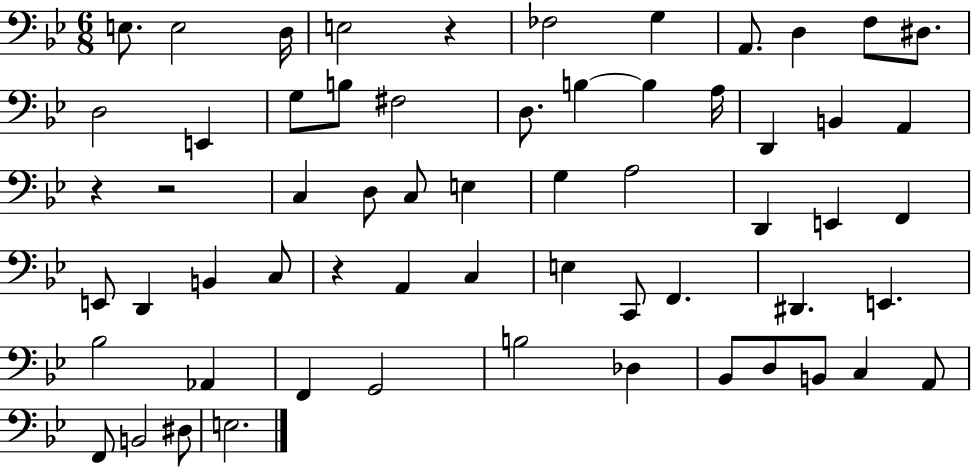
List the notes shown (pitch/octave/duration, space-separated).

E3/e. E3/h D3/s E3/h R/q Fb3/h G3/q A2/e. D3/q F3/e D#3/e. D3/h E2/q G3/e B3/e F#3/h D3/e. B3/q B3/q A3/s D2/q B2/q A2/q R/q R/h C3/q D3/e C3/e E3/q G3/q A3/h D2/q E2/q F2/q E2/e D2/q B2/q C3/e R/q A2/q C3/q E3/q C2/e F2/q. D#2/q. E2/q. Bb3/h Ab2/q F2/q G2/h B3/h Db3/q Bb2/e D3/e B2/e C3/q A2/e F2/e B2/h D#3/e E3/h.